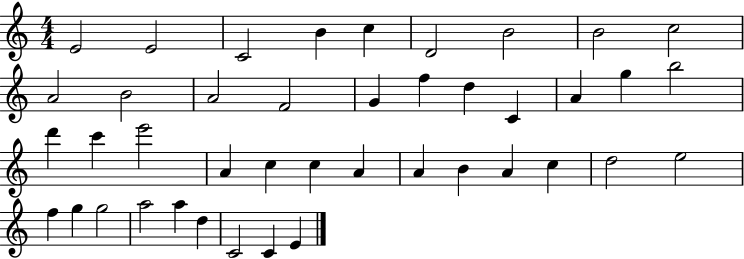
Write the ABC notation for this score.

X:1
T:
M:4/4
L:1/8
K:C
E4 E4 | C4 B2 c2 | D4 B4 | B4 c4 |
A4 B4 | A4 F4 | G2 f2 d2 C2 | A2 g2 b4 |
d'2 c'2 e'4 | A2 c2 c2 A2 | A2 B2 A2 c2 | d4 e4 |
f2 g2 g4 | a4 a2 d2 | C4 C2 E2 |]